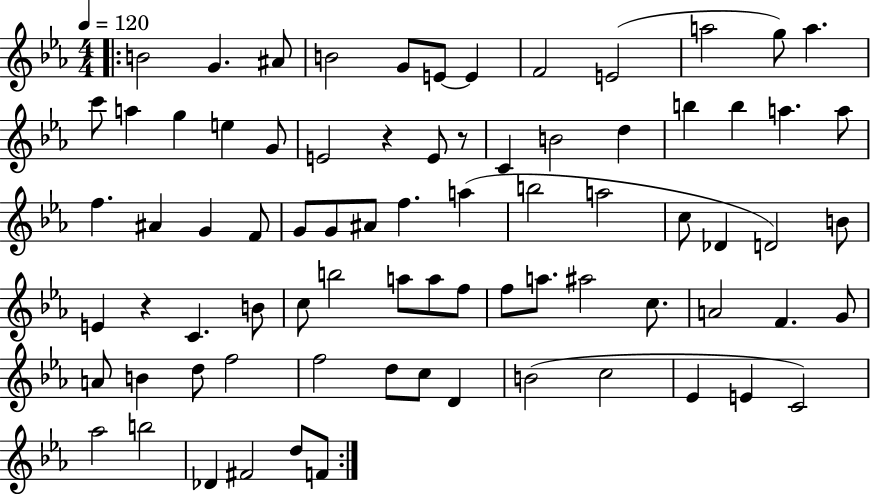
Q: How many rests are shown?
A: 3